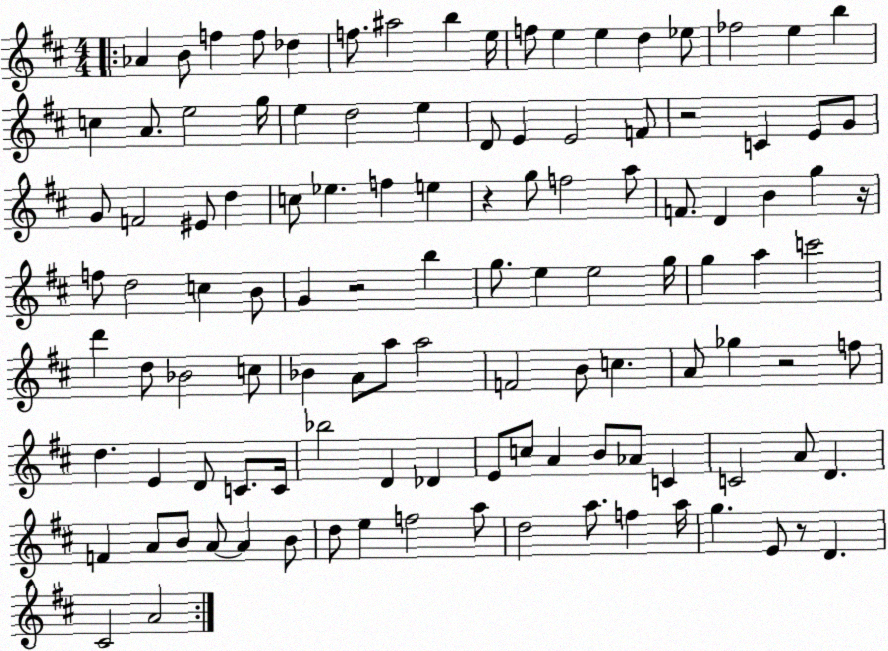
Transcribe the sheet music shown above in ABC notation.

X:1
T:
M:4/4
L:1/8
K:D
|: _A2 B =f2 =f _d2 | =f3/2 ^a4 b2 e/2 | =f e2 e2 d2 _e | _f4 e2 b2 |
=c2 A3/2 e4 g/2 | e2 d4 e2 | D E2 E4 =F | z4 =C2 E G |
G =F4 ^E d2 | =c _e3 =f2 =e2 | z2 g =f4 a | =F3/2 D2 B2 g2 z/2 |
=f d4 =c2 B | G2 z4 b2 | g3/2 e2 e4 g/2 | g2 a2 =c'4 |
d'2 d _B4 =c | _B2 A a a4 | =F4 B =c3 | A _g2 z4 =f |
d3 E2 D =C3/2 =C/2 | _b4 D2 _D2 | E =c A2 B _A =C2 | =C4 A D3 |
=F2 A B A- A2 B | d e2 =f4 a | d4 a3/2 =f2 a/2 | g3 E z D3 |
C4 A4 :|